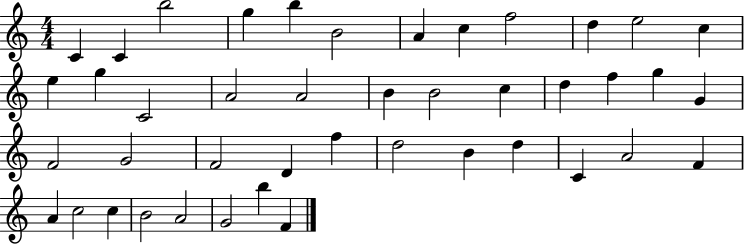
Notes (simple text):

C4/q C4/q B5/h G5/q B5/q B4/h A4/q C5/q F5/h D5/q E5/h C5/q E5/q G5/q C4/h A4/h A4/h B4/q B4/h C5/q D5/q F5/q G5/q G4/q F4/h G4/h F4/h D4/q F5/q D5/h B4/q D5/q C4/q A4/h F4/q A4/q C5/h C5/q B4/h A4/h G4/h B5/q F4/q